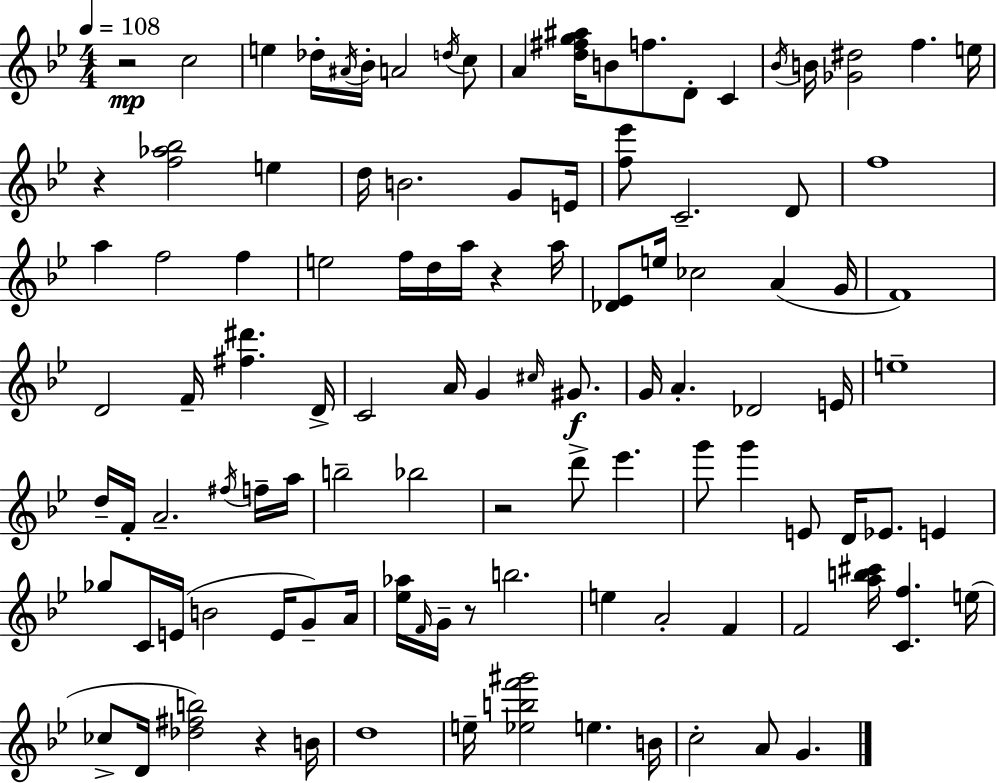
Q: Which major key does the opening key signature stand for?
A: Bb major